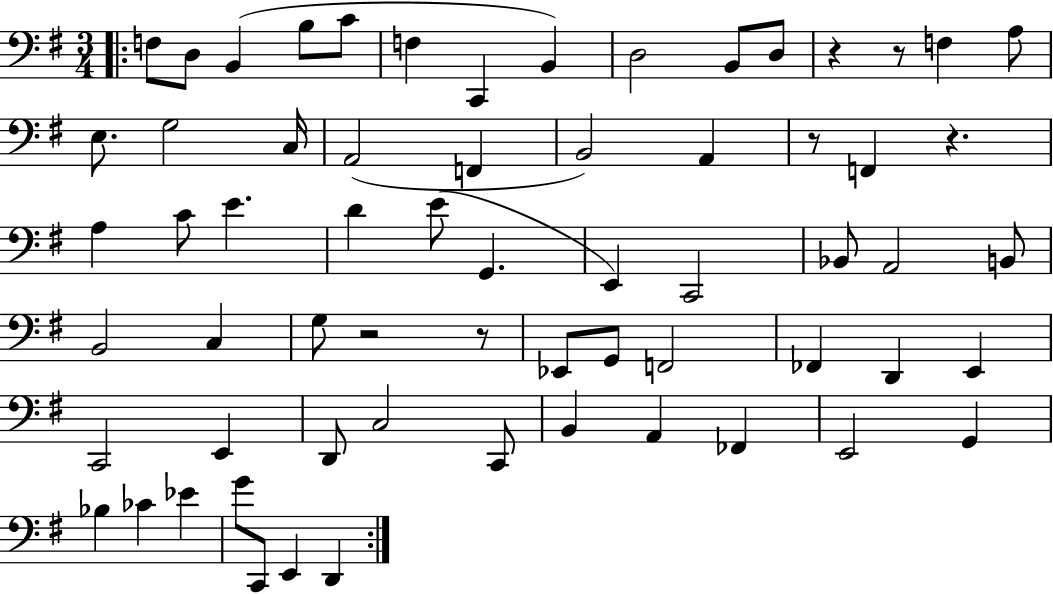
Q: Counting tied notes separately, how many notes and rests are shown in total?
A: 64